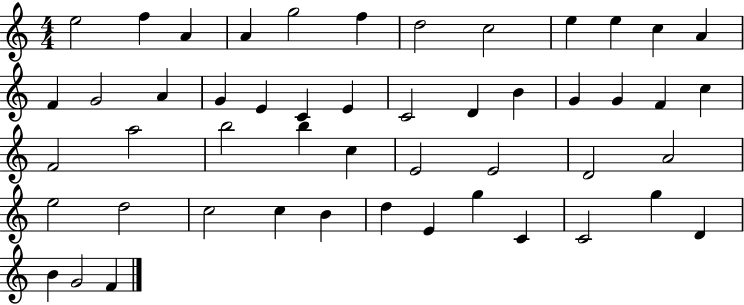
{
  \clef treble
  \numericTimeSignature
  \time 4/4
  \key c \major
  e''2 f''4 a'4 | a'4 g''2 f''4 | d''2 c''2 | e''4 e''4 c''4 a'4 | \break f'4 g'2 a'4 | g'4 e'4 c'4 e'4 | c'2 d'4 b'4 | g'4 g'4 f'4 c''4 | \break f'2 a''2 | b''2 b''4 c''4 | e'2 e'2 | d'2 a'2 | \break e''2 d''2 | c''2 c''4 b'4 | d''4 e'4 g''4 c'4 | c'2 g''4 d'4 | \break b'4 g'2 f'4 | \bar "|."
}